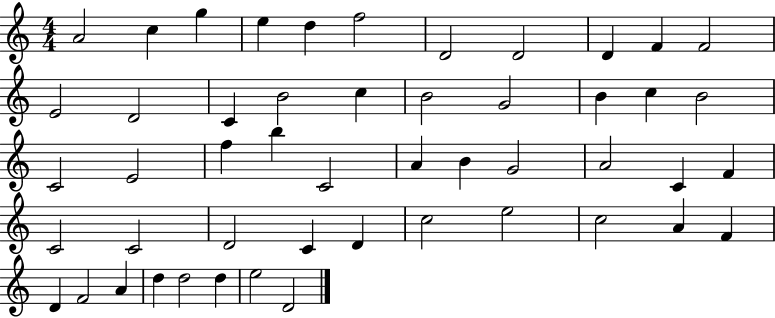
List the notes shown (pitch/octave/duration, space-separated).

A4/h C5/q G5/q E5/q D5/q F5/h D4/h D4/h D4/q F4/q F4/h E4/h D4/h C4/q B4/h C5/q B4/h G4/h B4/q C5/q B4/h C4/h E4/h F5/q B5/q C4/h A4/q B4/q G4/h A4/h C4/q F4/q C4/h C4/h D4/h C4/q D4/q C5/h E5/h C5/h A4/q F4/q D4/q F4/h A4/q D5/q D5/h D5/q E5/h D4/h